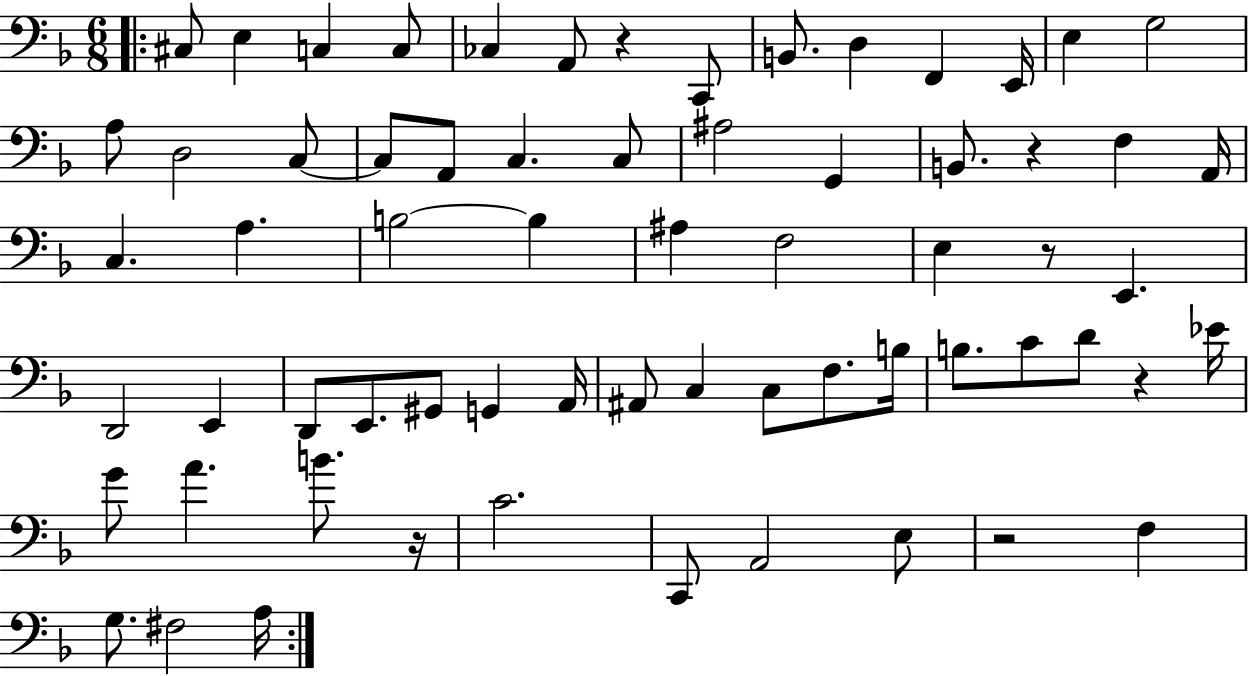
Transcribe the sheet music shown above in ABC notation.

X:1
T:
M:6/8
L:1/8
K:F clef=bass
|: ^C, E,2 =C,2 =C, | _C,2 A,, z2 =C,, | =B,,3/2 D,2 F,,2 E,,/2 | E,2 G,4 |
A, D,4 C,- | C, A,, C,3 C, | ^A,4 G,,2 | =B,,3/2 z2 F,2 A,,/2 |
C,3 A,3 | =B,4- =B,2 | ^A,2 F,4 | E,2 z E,,3 |
D,,4 E,,2 | D,, E,,3/2 ^G,, =G,,2 A,,/2 | ^A,, C,2 C, F,3/2 =B,/2 | =B,3/2 C D z2 _E/2 |
G A3 =B3/2 z/2 | C6 | C,, A,,4 E, | z4 F,2 |
G,3/2 ^F,4 A,/2 :|